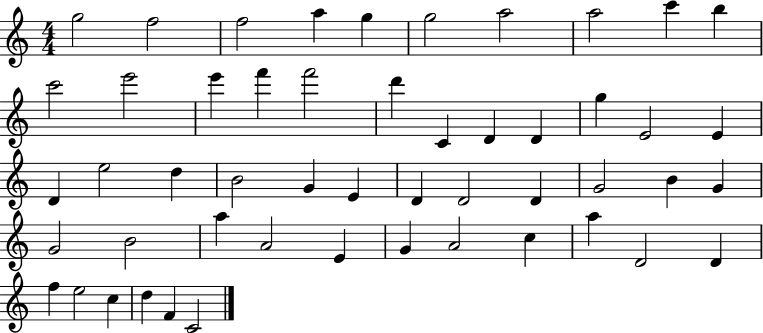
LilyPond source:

{
  \clef treble
  \numericTimeSignature
  \time 4/4
  \key c \major
  g''2 f''2 | f''2 a''4 g''4 | g''2 a''2 | a''2 c'''4 b''4 | \break c'''2 e'''2 | e'''4 f'''4 f'''2 | d'''4 c'4 d'4 d'4 | g''4 e'2 e'4 | \break d'4 e''2 d''4 | b'2 g'4 e'4 | d'4 d'2 d'4 | g'2 b'4 g'4 | \break g'2 b'2 | a''4 a'2 e'4 | g'4 a'2 c''4 | a''4 d'2 d'4 | \break f''4 e''2 c''4 | d''4 f'4 c'2 | \bar "|."
}